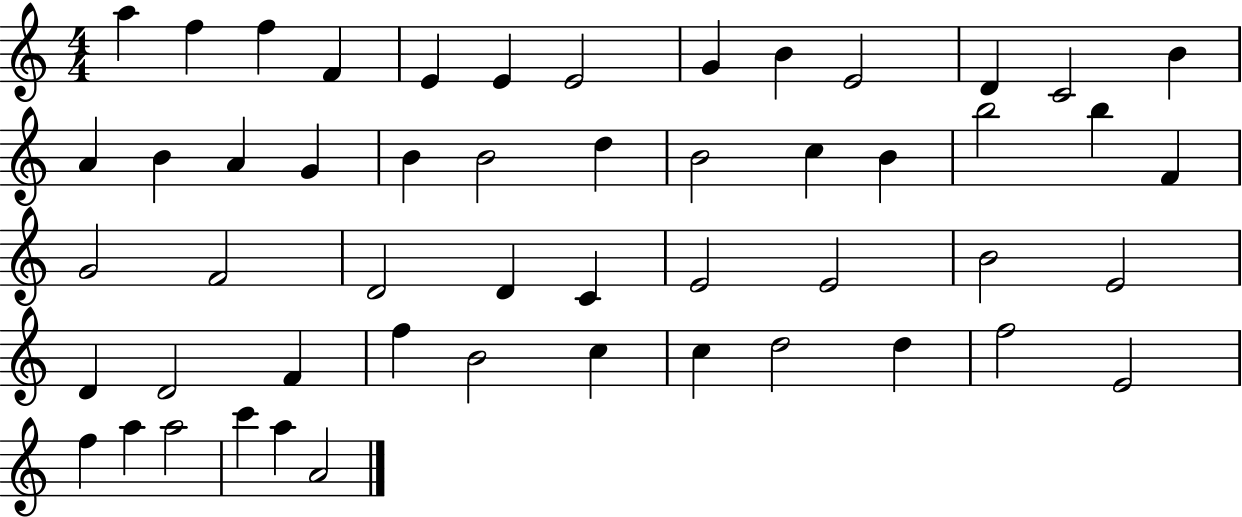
X:1
T:
M:4/4
L:1/8
K:C
a2 f2 f2 F2 | E2 E2 E4 | G2 B2 E4 | D2 C4 B2 |
A2 B2 A2 G2 | B2 B4 d2 | B4 c2 B2 | b4 b2 F2 |
G4 F4 | D4 D2 C2 | E4 E4 | B4 E4 |
D2 D4 F2 | f2 B4 c2 | c2 d4 d2 | f4 E4 |
f2 a2 a4 | c'2 a2 A4 |]